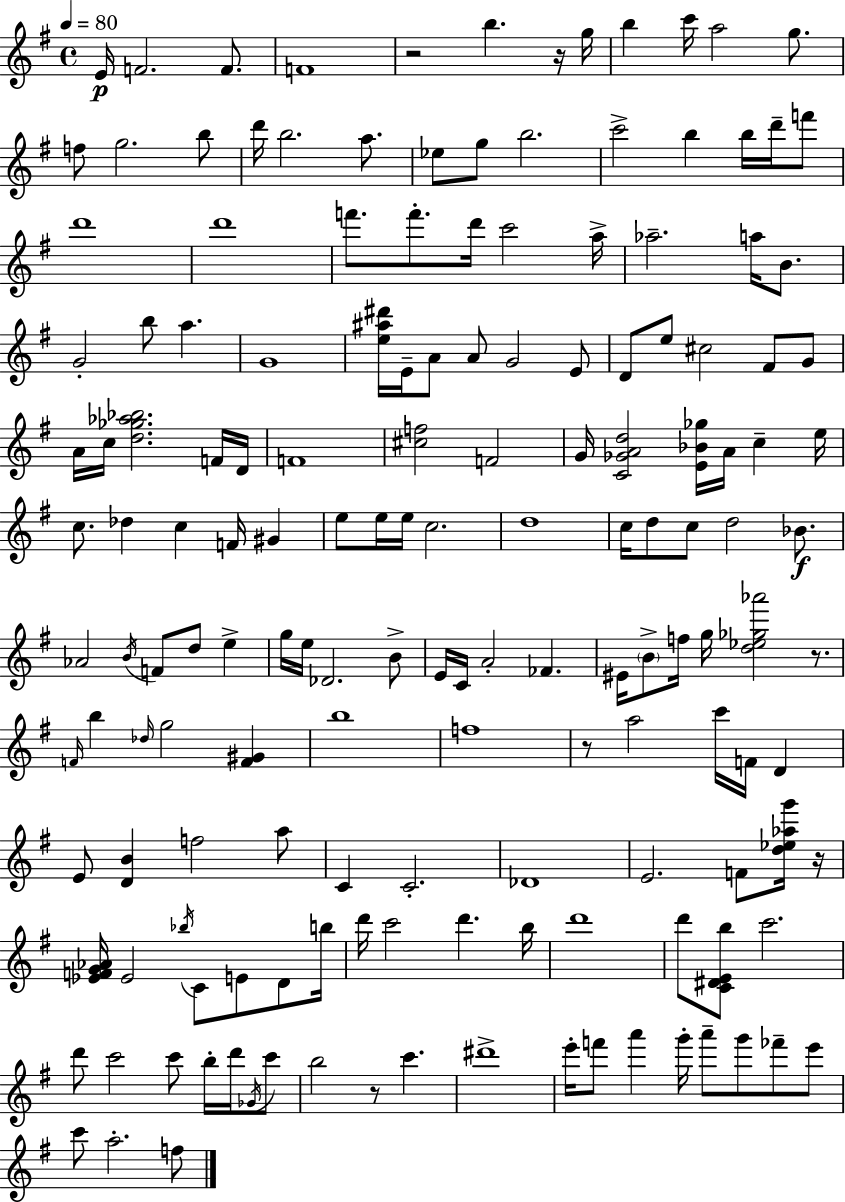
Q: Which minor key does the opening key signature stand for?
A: E minor